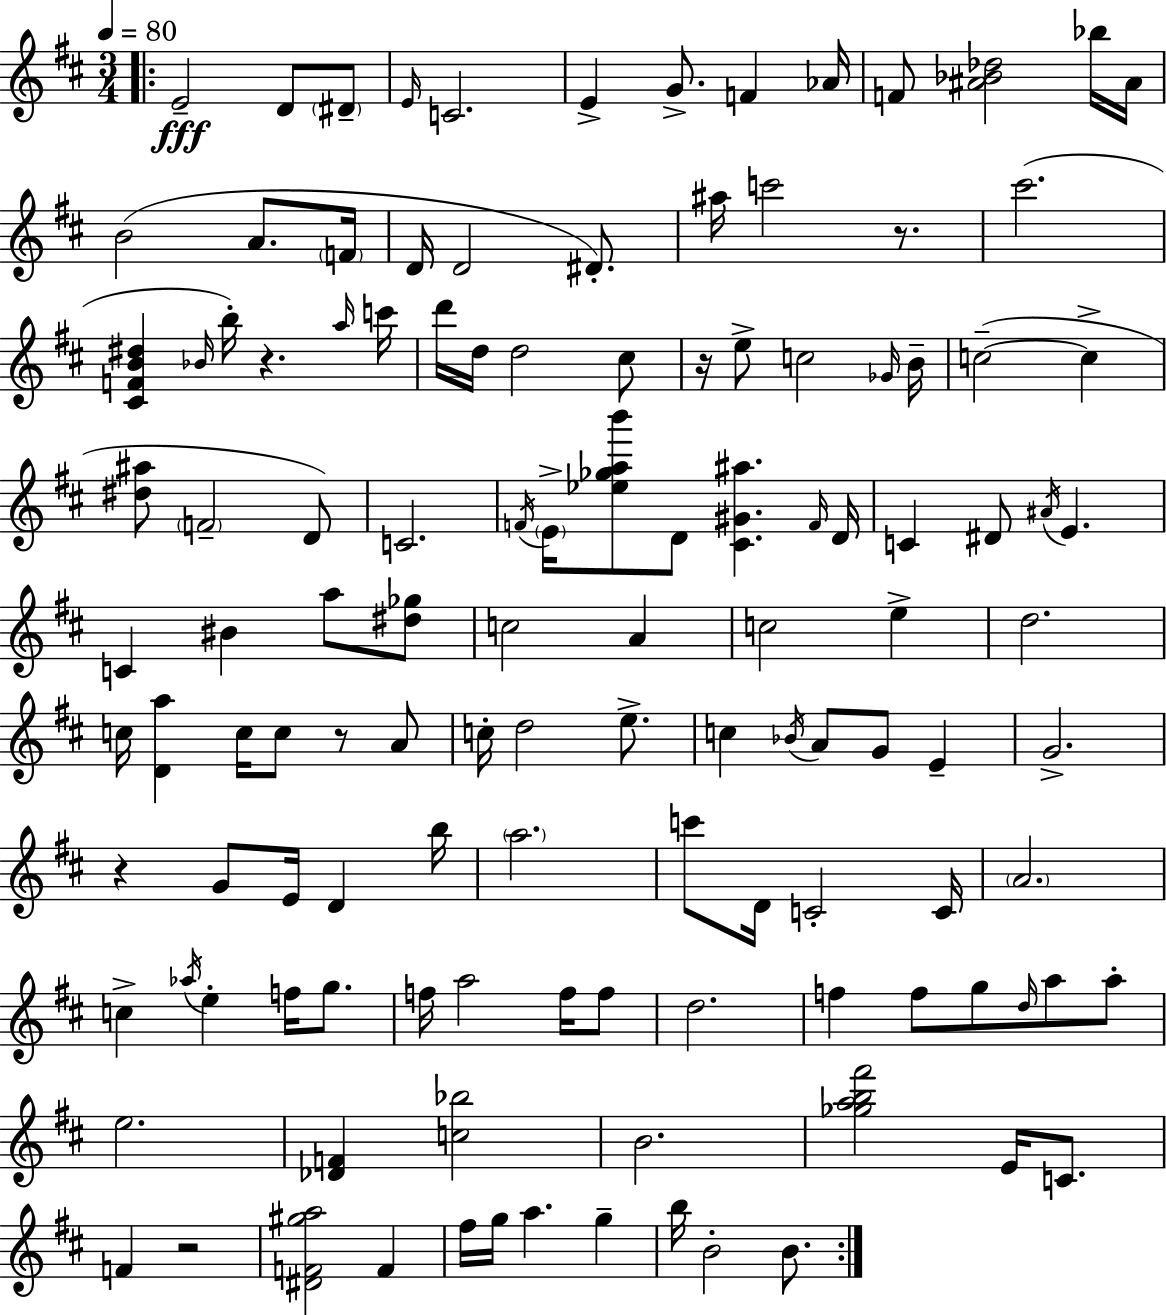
{
  \clef treble
  \numericTimeSignature
  \time 3/4
  \key d \major
  \tempo 4 = 80
  \repeat volta 2 { \bar ".|:" e'2--\fff d'8 \parenthesize dis'8-- | \grace { e'16 } c'2. | e'4-> g'8.-> f'4 aes'16 | f'8 <ais' bes' des''>2 bes''16 ais'16 | \break b'2( a'8. \parenthesize f'16 | d'16 d'2 dis'8.-.) | ais''16 c'''2 r8. | cis'''2.( | \break <cis' f' b' dis''>4 \grace { bes'16 } b''16-.) r4. \grace { a''16 } c'''16 | d'''16 d''16 d''2 cis''8 | r16 e''8-> c''2 \grace { ges'16 } b'16-- | c''2--~( c''4-> | \break <dis'' ais''>8 \parenthesize f'2-- d'8) | c'2. | \acciaccatura { f'16 } \parenthesize e'16-> <ees'' ges'' a'' b'''>8 d'8 <cis' gis' ais''>4. \grace { f'16 } d'16 | c'4 dis'8 \acciaccatura { ais'16 } e'4. | \break c'4 bis'4 a''8 <dis'' ges''>8 | c''2 a'4 | c''2 e''4-> | d''2. | \break c''16 <d' a''>4 c''16 c''8 r8 a'8 | c''16-. d''2 e''8.-> | c''4 \acciaccatura { bes'16 } a'8 g'8 e'4-- | g'2.-> | \break r4 g'8 e'16 d'4 b''16 | \parenthesize a''2. | c'''8 d'16 c'2-. c'16 | \parenthesize a'2. | \break c''4-> \acciaccatura { aes''16 } e''4-. f''16 g''8. | f''16 a''2 f''16 f''8 | d''2. | f''4 f''8 g''8 \grace { d''16 } a''8 a''8-. | \break e''2. | <des' f'>4 <c'' bes''>2 | b'2. | <ges'' a'' b'' fis'''>2 e'16 c'8. | \break f'4 r2 | <dis' f' gis'' a''>2 f'4 | fis''16 g''16 a''4. g''4-- | b''16 b'2-. b'8. | \break }
}